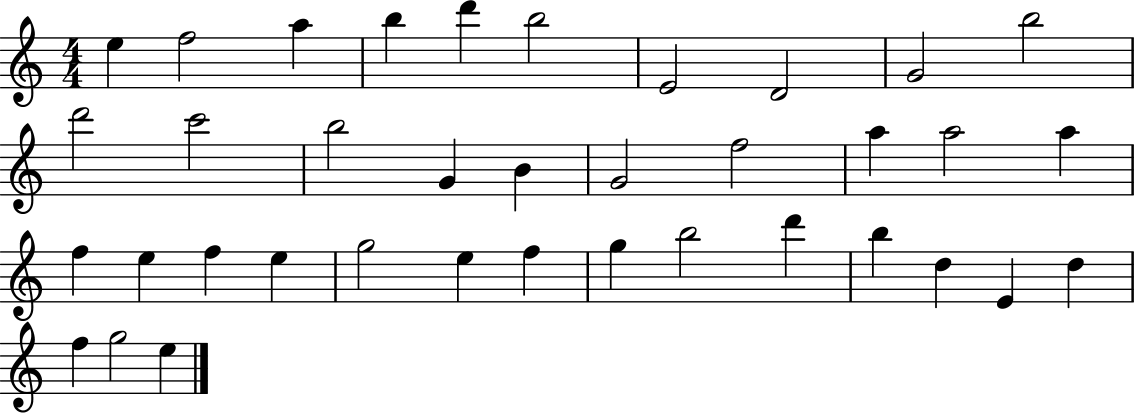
{
  \clef treble
  \numericTimeSignature
  \time 4/4
  \key c \major
  e''4 f''2 a''4 | b''4 d'''4 b''2 | e'2 d'2 | g'2 b''2 | \break d'''2 c'''2 | b''2 g'4 b'4 | g'2 f''2 | a''4 a''2 a''4 | \break f''4 e''4 f''4 e''4 | g''2 e''4 f''4 | g''4 b''2 d'''4 | b''4 d''4 e'4 d''4 | \break f''4 g''2 e''4 | \bar "|."
}